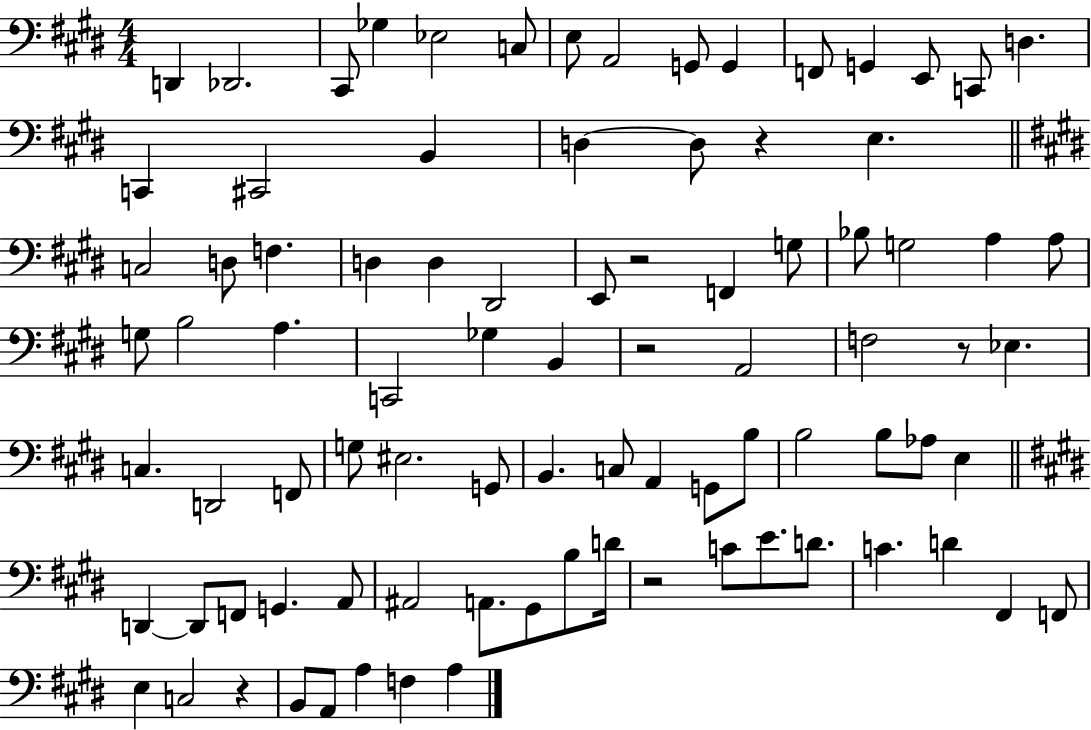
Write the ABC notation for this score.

X:1
T:
M:4/4
L:1/8
K:E clef=bass
=D,,2 _D,,6 | C,, _G,2 _E,4 =C, | E, A,,4 =G,, =G,,2 | =F,, =G,,2 E,, =C,, =D,3 |
=C,,2 ^C,,4 B,,2 | =D,2- =D, z2 E,3 ||
K:E clef=bass
=C,4 =D, =F,3 | =D,2 =D,2 ^D,,4 | E,, z4 =F,,2 =G, | _B, =G,4 A,2 A, |
=G, B,4 A,3 | =C,,4 _G,2 B,,2 | z4 A,,4 | =F,4 z _E,3 |
=C,3 =D,,4 =F,, | =G, ^E,6 =G,, | B,,3 =C, A,,2 =G,, B, | B,4 B, _A, E,2 ||
K:E clef=bass
=D,,2- =D,, =F,, =G,,3 A,, | ^A,,4 =A,,3/2 G,, B, =D/2 | z4 =C E3/2 =D3/2 | =C3 =D2 F,,2 =F,, |
E,2 =C,4 z2 | B,, A,, A,2 =F,2 A,2 |]